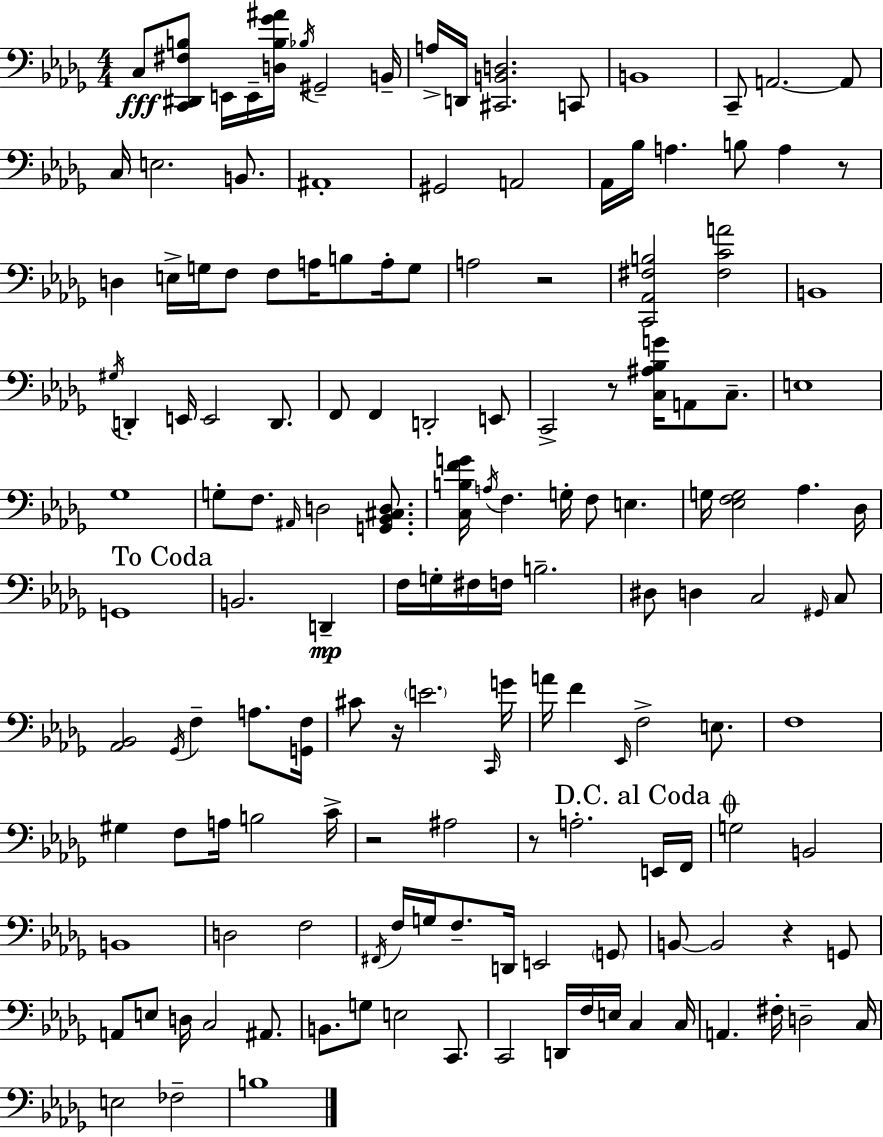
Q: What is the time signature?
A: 4/4